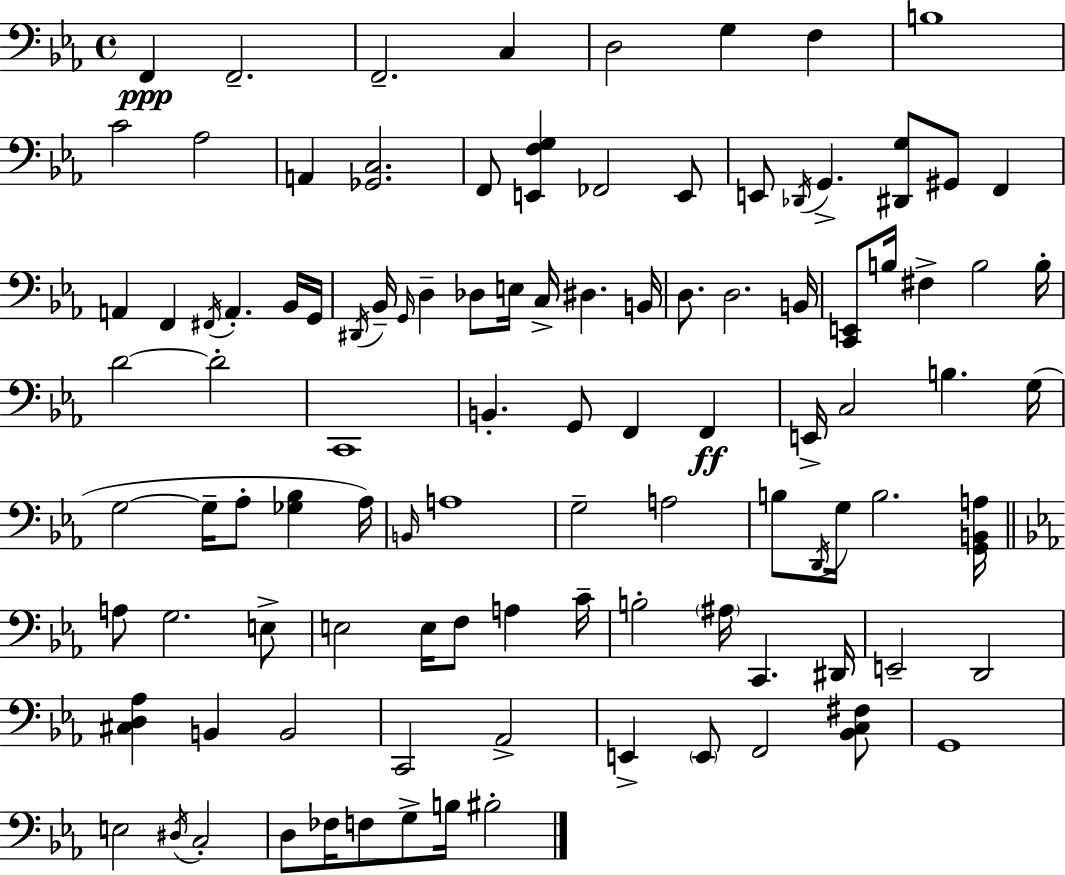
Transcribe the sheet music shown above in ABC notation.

X:1
T:
M:C
L:1/8
K:Cm clef=bass
!ppp!F,,2 !tenuto!F,,6 | !tenuto!F,,6 C,2 | D,4 G,2 F,2 | =B,8 |
C4 A,4 | =A,,2 [_G,,C,]6 | F,, [=E,,F,G,]2 _F,,4 =E,, | =E,, {/_D,,/2} !accent!G,,3 [^D,,G,] ^G,, F,,2 |
=A,,2 F,,2 {/^F,,/2} .=A,,3 B,,/2 G,,/2 | {/^D,,/2} !tenuto!B,,/2 {G,,/2} !tenuto!=D,2 _D, =E,/2 !accent!C,/2 ^D,3 =B,,/2 | D,3/2 D,6 =B,,/2 | [C,,=E,,] =B,/2 !accent!^F,2 =B,4 .=B,/2 |
D4- .D4 | C,,8 | .=B,,3 G,, F,,2 !ff!F,,2 | !accent!=E,,/2 C,4 =B,3 (G,/2 |
G,4- !tenuto!G,/2 .A, [_G,B,]2 A,/2) | {=B,,/2} =A,8 | !tenuto!G,4 =A,4 | =B, {/D,,/2} G,/2 =B,6 [G,,=B,,=A,]/2 ||
K:Eb clef=bass
=A, G,6 !accent!=E, | =E,4 =E,/2 F, =A,2 !tenuto!C/2 | .=B,4 ^A,/2 C,,3 ^D,,/2 | !tenuto!=E,,4 D,,4 |
[^C,D,A,]2 =B,,2 =B,,4 | C,,4 !accent!A,,4 | !accent!=E,,2 =E,, F,,4 [B,,C,^F,] | G,,8 |
=E,4 {/^D,/2} .C,4 | D, _F,/2 =F, !accent!G, =B,/2 .^B,4 |]